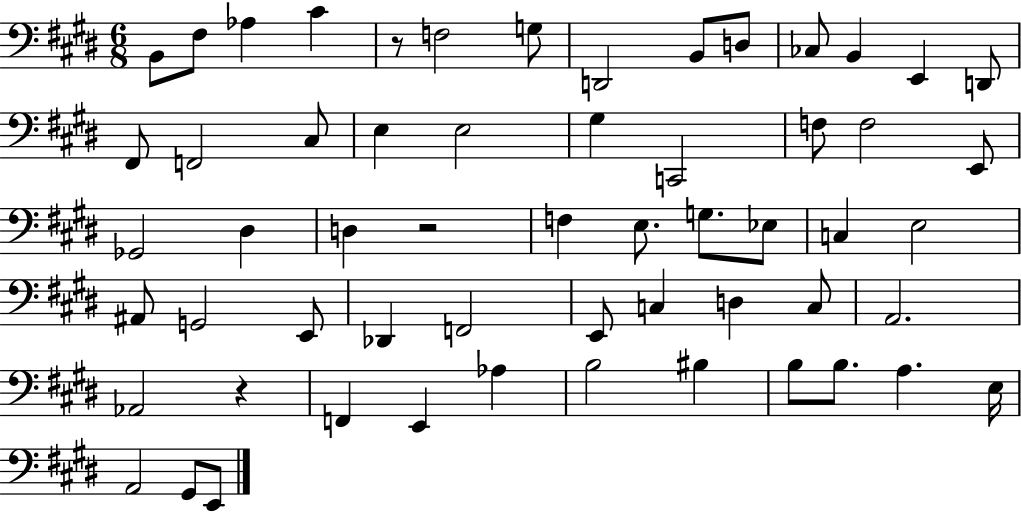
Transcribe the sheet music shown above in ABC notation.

X:1
T:
M:6/8
L:1/8
K:E clef=bass
B,, F, _A,2 C2 | z =F,4 =G, | =D,,4 B,, =D, | _C, B,,2 E,,2 =D,, |
F,, =F,,4 C, | E,2 E,4 | G,2 =C,,4 | =F, =F,4 E,, |
_G,,4 D,2 | =D,2 z4 | =F,2 E,3/2 =G,3/2 _E, | =C,2 E,4 |
^A,, =G,,4 E,, | _D,,2 =F,,4 | E,, =C,2 =D,2 =C, | A,,6 |
_A,,4 z2 | =F,,2 E,,2 _A,2 | B,4 ^B,2 | B, B,3/2 A,3 E,/2 |
A,,4 G,, E,, |]